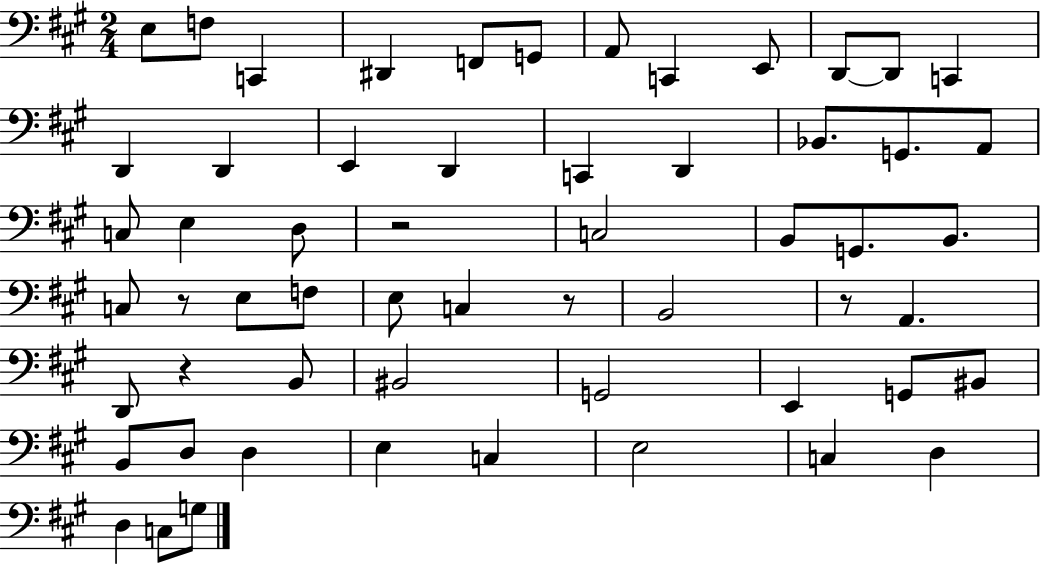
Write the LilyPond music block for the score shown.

{
  \clef bass
  \numericTimeSignature
  \time 2/4
  \key a \major
  e8 f8 c,4 | dis,4 f,8 g,8 | a,8 c,4 e,8 | d,8~ d,8 c,4 | \break d,4 d,4 | e,4 d,4 | c,4 d,4 | bes,8. g,8. a,8 | \break c8 e4 d8 | r2 | c2 | b,8 g,8. b,8. | \break c8 r8 e8 f8 | e8 c4 r8 | b,2 | r8 a,4. | \break d,8 r4 b,8 | bis,2 | g,2 | e,4 g,8 bis,8 | \break b,8 d8 d4 | e4 c4 | e2 | c4 d4 | \break d4 c8 g8 | \bar "|."
}